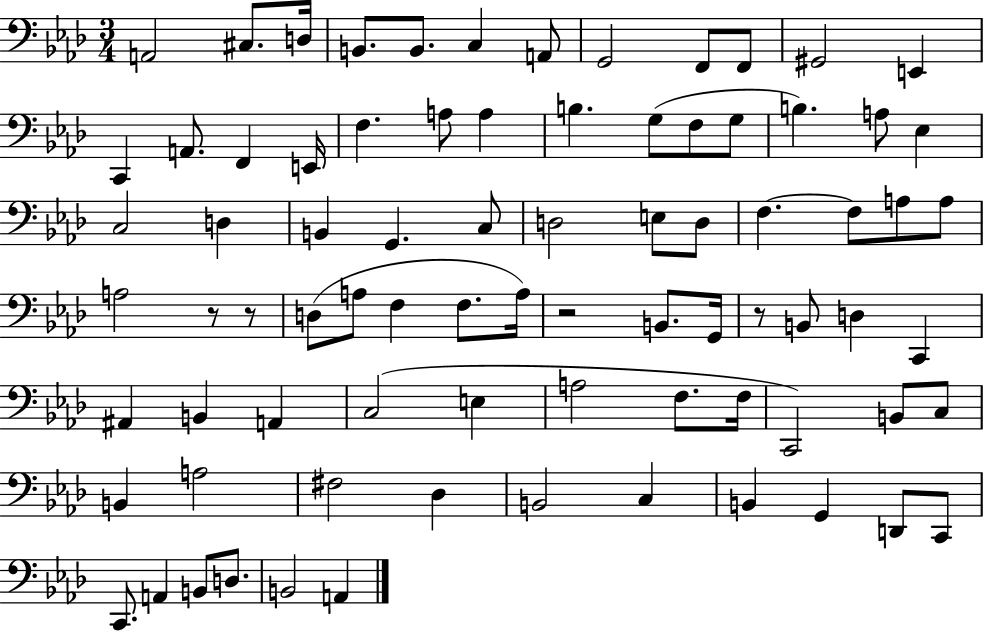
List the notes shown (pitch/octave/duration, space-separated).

A2/h C#3/e. D3/s B2/e. B2/e. C3/q A2/e G2/h F2/e F2/e G#2/h E2/q C2/q A2/e. F2/q E2/s F3/q. A3/e A3/q B3/q. G3/e F3/e G3/e B3/q. A3/e Eb3/q C3/h D3/q B2/q G2/q. C3/e D3/h E3/e D3/e F3/q. F3/e A3/e A3/e A3/h R/e R/e D3/e A3/e F3/q F3/e. A3/s R/h B2/e. G2/s R/e B2/e D3/q C2/q A#2/q B2/q A2/q C3/h E3/q A3/h F3/e. F3/s C2/h B2/e C3/e B2/q A3/h F#3/h Db3/q B2/h C3/q B2/q G2/q D2/e C2/e C2/e. A2/q B2/e D3/e. B2/h A2/q